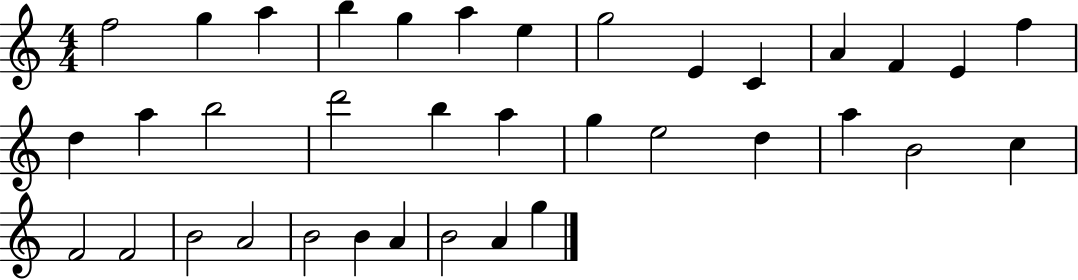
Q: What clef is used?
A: treble